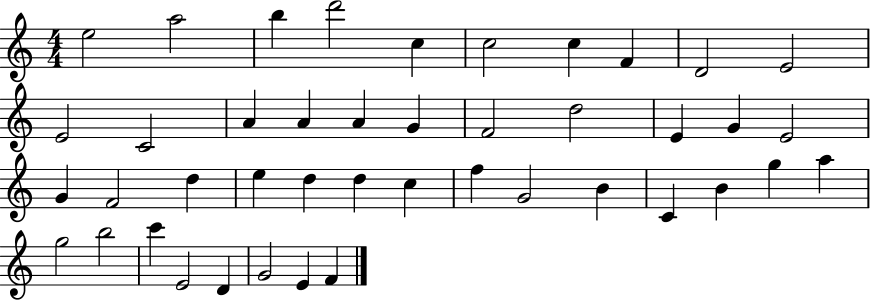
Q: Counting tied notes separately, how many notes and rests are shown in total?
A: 43